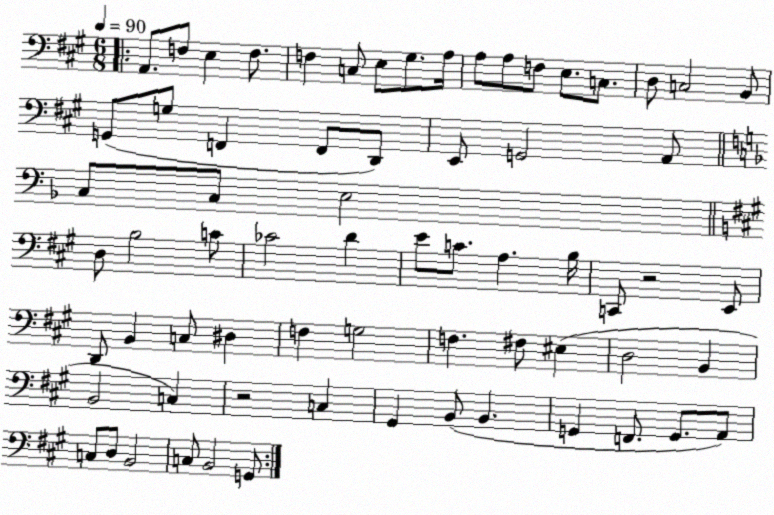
X:1
T:
M:6/8
L:1/8
Q:1/4=90
K:A clef=bass
|: A,,3/2 =F, E,2 =F,3/2 | =F,2 =C, E, G,3/2 A,/2 | A, A, =F, E,3/2 =C,3/2 | D, =C,4 B,, |
(=G,, =G, =F,,2 =F,, D,,) | E,, =G,,4 A,, ||
K:F clef=bass
C, C, E,4 ||
K:A clef=bass
D, B,4 =C | _C4 D2 | E =C3/2 A,3 B,/2 | =C,, z4 E,, |
D,, B,,2 =C, ^D,2 | =F,2 =G,4 | =F,3 ^F, (^E,2 | D,4 B,,2 |
B,,4 =C,2) | z4 =C,2 | G,,2 (B,, B,,3 | =G,,2 =F,,3/2 =G,,3/2 A,,) |
=C, D, B,,4 | =C, B,,4 =G,, :|